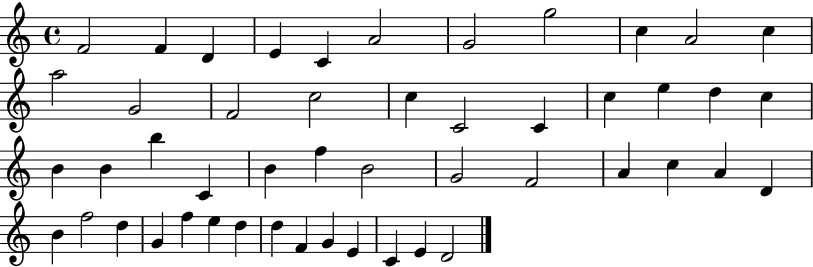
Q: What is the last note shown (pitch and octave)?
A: D4